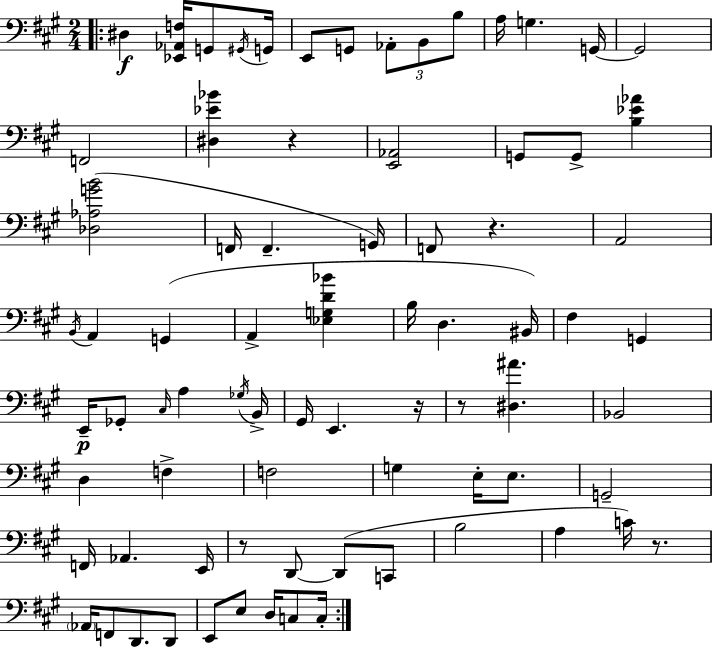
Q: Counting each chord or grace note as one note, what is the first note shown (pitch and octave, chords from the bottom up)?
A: D#3